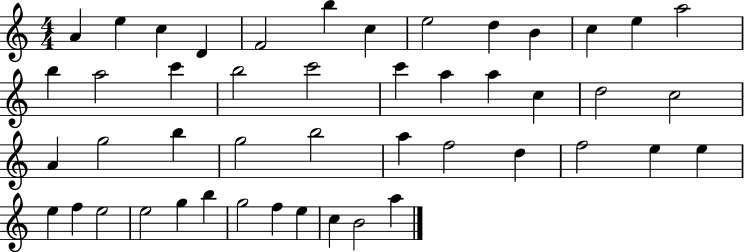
A4/q E5/q C5/q D4/q F4/h B5/q C5/q E5/h D5/q B4/q C5/q E5/q A5/h B5/q A5/h C6/q B5/h C6/h C6/q A5/q A5/q C5/q D5/h C5/h A4/q G5/h B5/q G5/h B5/h A5/q F5/h D5/q F5/h E5/q E5/q E5/q F5/q E5/h E5/h G5/q B5/q G5/h F5/q E5/q C5/q B4/h A5/q